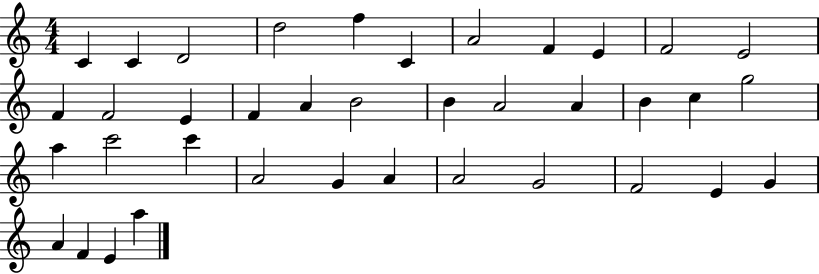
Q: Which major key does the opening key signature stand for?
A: C major